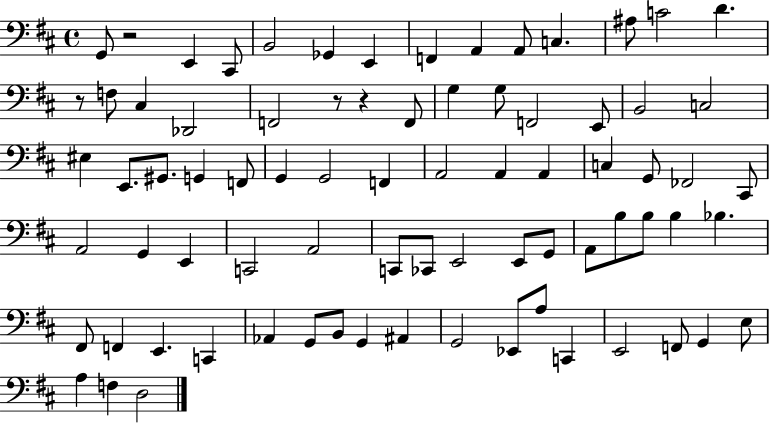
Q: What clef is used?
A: bass